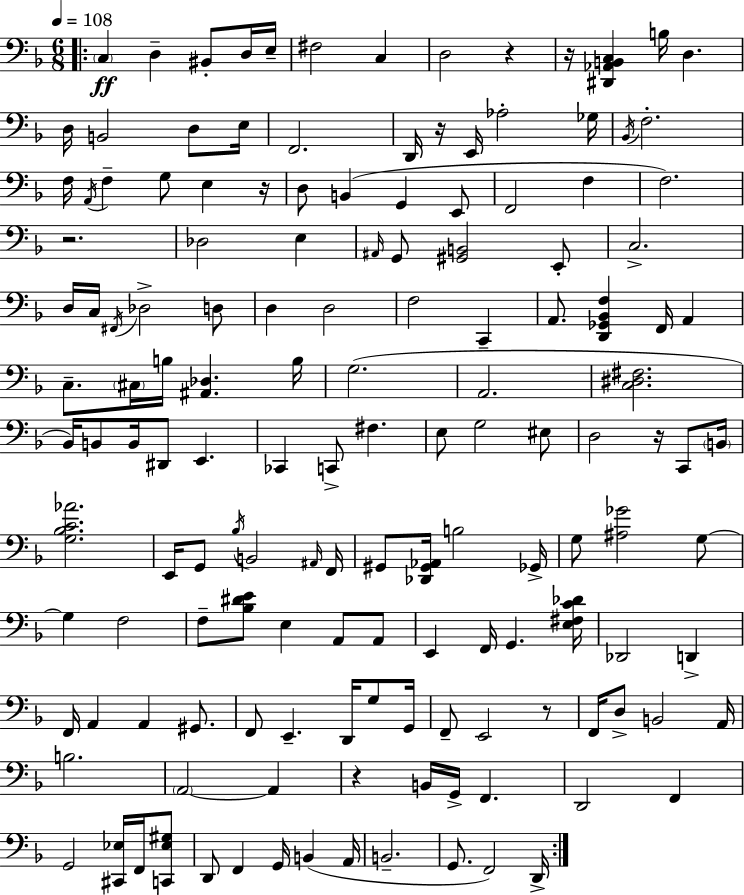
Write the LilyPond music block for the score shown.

{
  \clef bass
  \numericTimeSignature
  \time 6/8
  \key f \major
  \tempo 4 = 108
  \repeat volta 2 { \bar ".|:" \parenthesize c4\ff d4-- bis,8-. d16 e16-- | fis2 c4 | d2 r4 | r16 <dis, aes, b, c>4 b16 d4. | \break d16 b,2 d8 e16 | f,2. | d,16 r16 e,16 aes2-. ges16 | \acciaccatura { bes,16 } f2.-. | \break f16 \acciaccatura { a,16 } f4-- g8 e4 r16 | d8 b,4( g,4 e,8 | f,2 f4 | f2.) | \break r2. | des2 e4 | \grace { ais,16 } g,8 <gis, b,>2 e,8-. | c2.-> | \break d16 c16 \acciaccatura { fis,16 } des2-> d8 | d4 d2 | f2 c,4-- | a,8. <d, ges, bes, f>4 f,16 a,4 | \break c8.-- \parenthesize cis16 b16 <ais, des>4. b16 | g2.( | a,2. | <c dis fis>2. | \break bes,16) b,8 b,16 dis,8 e,4. | ces,4 c,8-> fis4. | e8 g2 eis8 | d2 r16 c,8 \parenthesize b,16 | \break <g bes c' aes'>2. | e,16 g,8 \acciaccatura { bes16 } b,2 \grace { ais,16 } f,16 | gis,8 <des, gis, aes,>16 b2 ges,16-> | g8 <ais ges'>2 g8~ | \break g4 f2 | f8-- <bes dis' e'>8 e4 a,8 a,8 | e,4 f,16 g,4. <e fis c' des'>16 | des,2 d,4-> | \break f,16 a,4 a,4 gis,8. | f,8 e,4.-- d,16 g8 g,16 | f,8-- e,2 r8 | f,16 d8-> b,2 a,16 | \break b2. | \parenthesize a,2~ a,4 | r4 b,16 g,16-> f,4. | d,2 f,4 | \break g,2 <cis, ees>16 f,16 <c, ees gis>8 | d,8 f,4 g,16 b,4( a,16 | b,2.-- | g,8. f,2) d,16-> | \break }
}